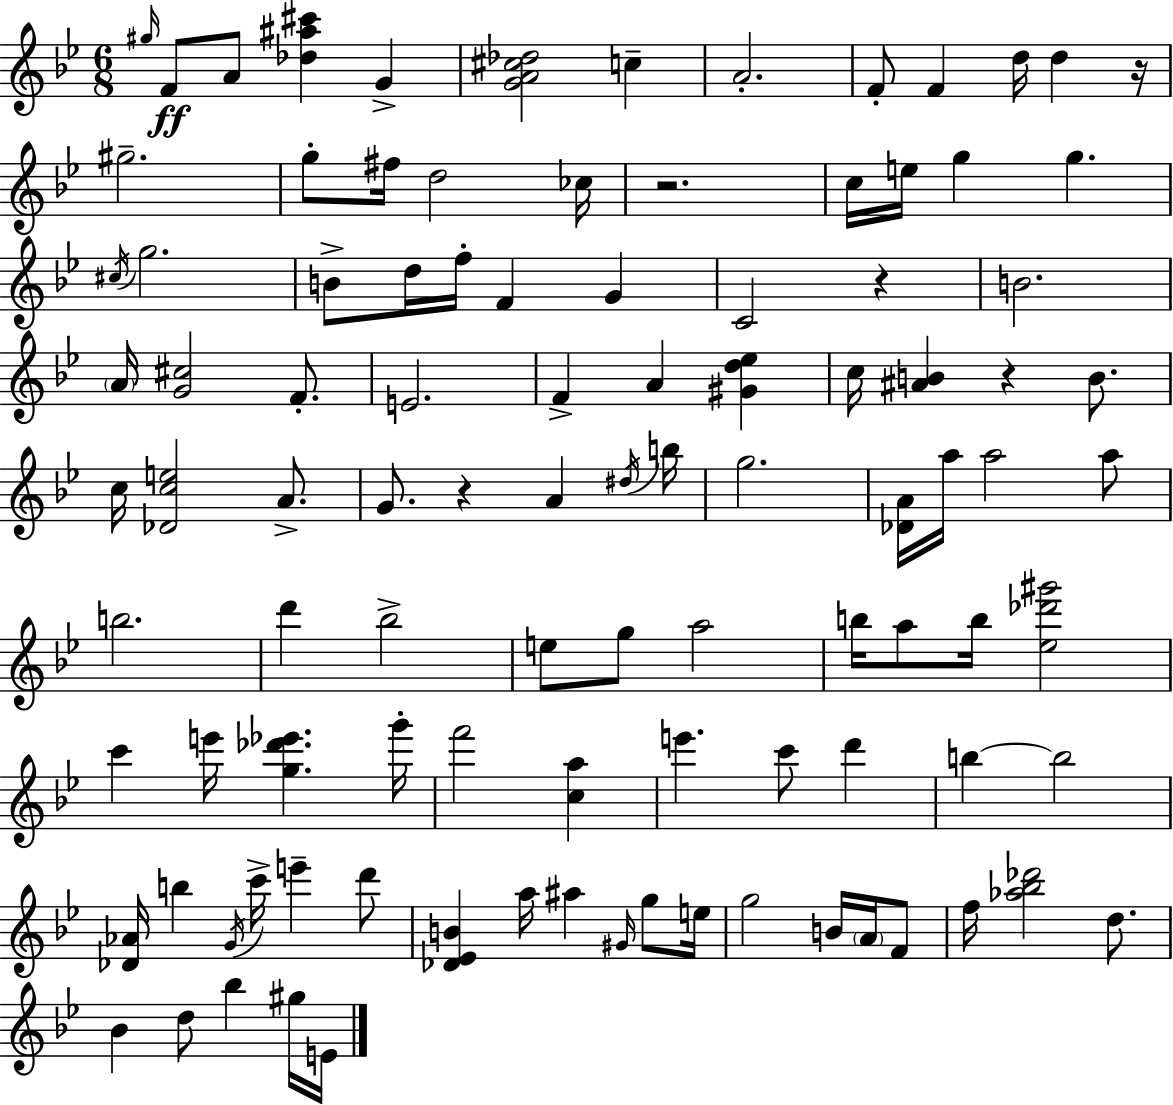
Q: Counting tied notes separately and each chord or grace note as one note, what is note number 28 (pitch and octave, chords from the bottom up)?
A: G4